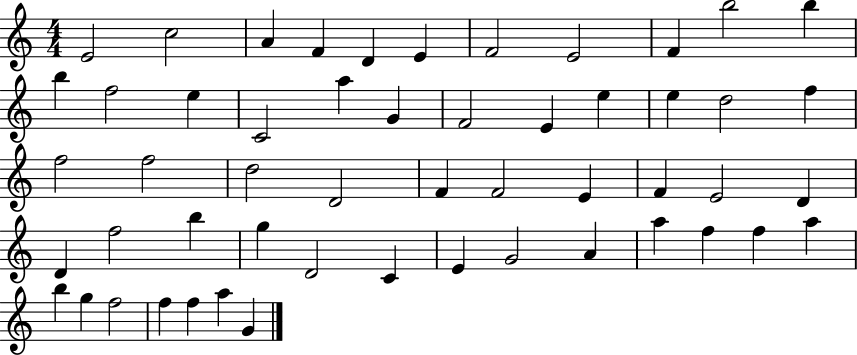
X:1
T:
M:4/4
L:1/8
K:C
E4 c4 | A2 F2 D2 E2 | F4 E4 | F2 b4 b2 |
b2 f4 e2 | C4 a2 G2 | F4 E2 e2 | e2 d4 f2 |
f4 f4 | d4 D4 | F2 F4 E2 | F2 E4 D2 |
D2 f4 b2 | g2 D4 C2 | E2 G4 A2 | a2 f2 f2 a2 |
b2 g2 f4 | f2 f2 a2 G2 |]